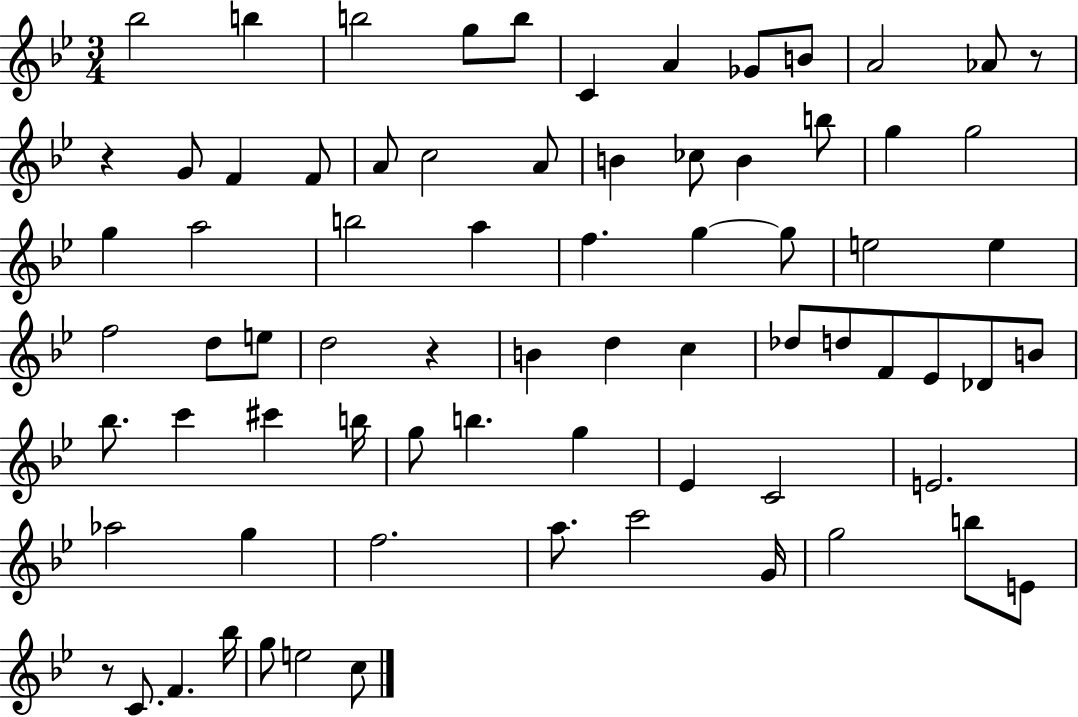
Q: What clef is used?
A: treble